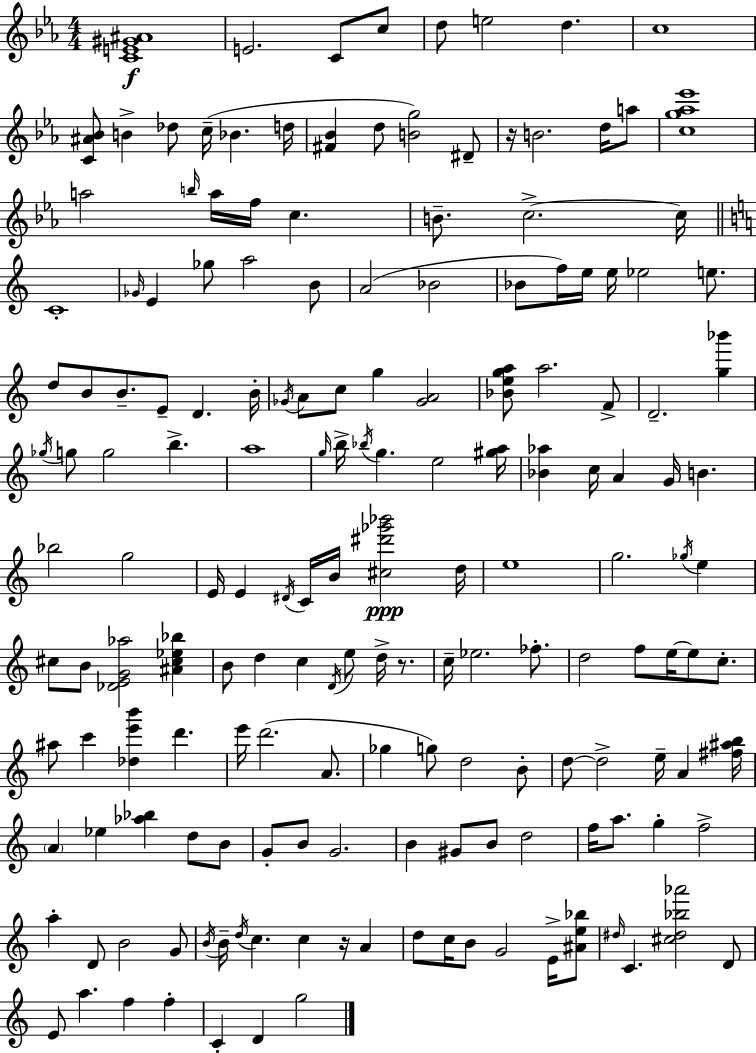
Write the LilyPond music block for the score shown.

{
  \clef treble
  \numericTimeSignature
  \time 4/4
  \key c \minor
  <c' e' gis' ais'>1\f | e'2. c'8 c''8 | d''8 e''2 d''4. | c''1 | \break <c' ais' bes'>8 b'4-> des''8 c''16--( bes'4. d''16 | <fis' bes'>4 d''8 <b' g''>2) dis'8-- | r16 b'2. d''16 a''8 | <c'' g'' aes'' ees'''>1 | \break a''2 \grace { b''16 } a''16 f''16 c''4. | b'8.-- c''2.->~ c''16 | \bar "||" \break \key a \minor c'1-. | \grace { ges'16 } e'4 ges''8 a''2 b'8 | a'2( bes'2 | bes'8 f''16) e''16 e''16 ees''2 e''8. | \break d''8 b'8 b'8.-- e'8-- d'4. b'16-. | \acciaccatura { ges'16 } a'8 c''8 g''4 <ges' a'>2 | <bes' e'' g'' a''>8 a''2. f'8-> | d'2.-- <g'' bes'''>4 | \break \acciaccatura { ges''16 } g''8 g''2 b''4.-> | a''1 | \grace { g''16 } b''16-> \acciaccatura { bes''16 } g''4. e''2 <gis'' a''>16 | <bes' aes''>4 c''16 a'4 g'16 b'4. | \break bes''2 g''2 | e'16 e'4 \acciaccatura { dis'16 } c'16 b'16 <cis'' dis''' ges''' bes'''>2\ppp d''16 | e''1 | g''2. \acciaccatura { ges''16 } e''4 | \break cis''8 b'8 <des' e' g' aes''>2 <ais' cis'' ees'' bes''>4 | b'8 d''4 c''4 \acciaccatura { d'16 } e''8 d''16-> r8. | c''16-- ees''2. fes''8.-. | d''2 f''8 e''16~ e''8 c''8.-. | \break ais''8 c'''4 <des'' e''' b'''>4 d'''4. | e'''16 d'''2.( a'8. | ges''4 g''8) d''2 b'8-. | d''8~ d''2-> e''16-- a'4 <fis'' ais'' b''>16 | \break \parenthesize a'4 ees''4 <aes'' bes''>4 d''8 b'8 | g'8-. b'8 g'2. | b'4 gis'8 b'8 d''2 | f''16 a''8. g''4-. f''2-> | \break a''4-. d'8 b'2 g'8 | \acciaccatura { b'16 } b'16-- \acciaccatura { d''16 } c''4. c''4 r16 a'4 | d''8 c''16 b'8 g'2 e'16-> <ais' e'' bes''>8 | \grace { dis''16 } c'4. <cis'' dis'' bes'' aes'''>2 d'8 | \break e'8 a''4. f''4 f''4-. | c'4-. d'4 g''2 | \bar "|."
}